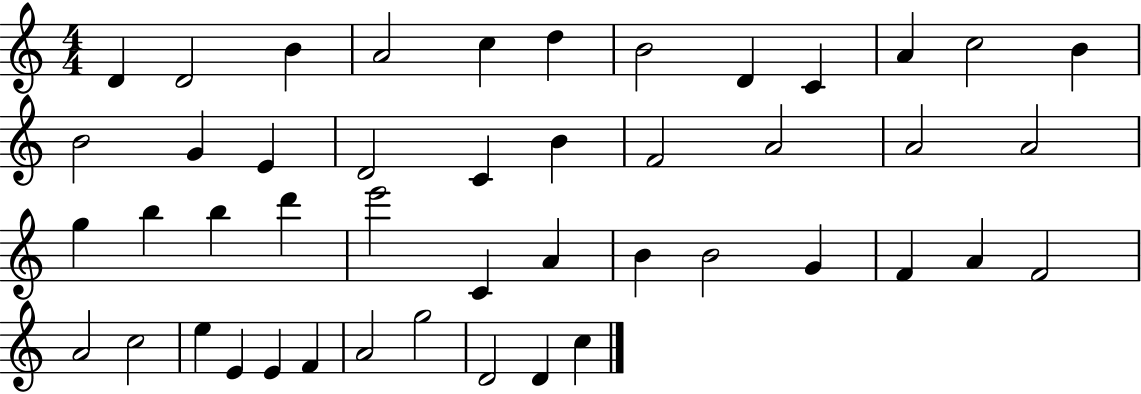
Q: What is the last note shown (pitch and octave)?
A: C5